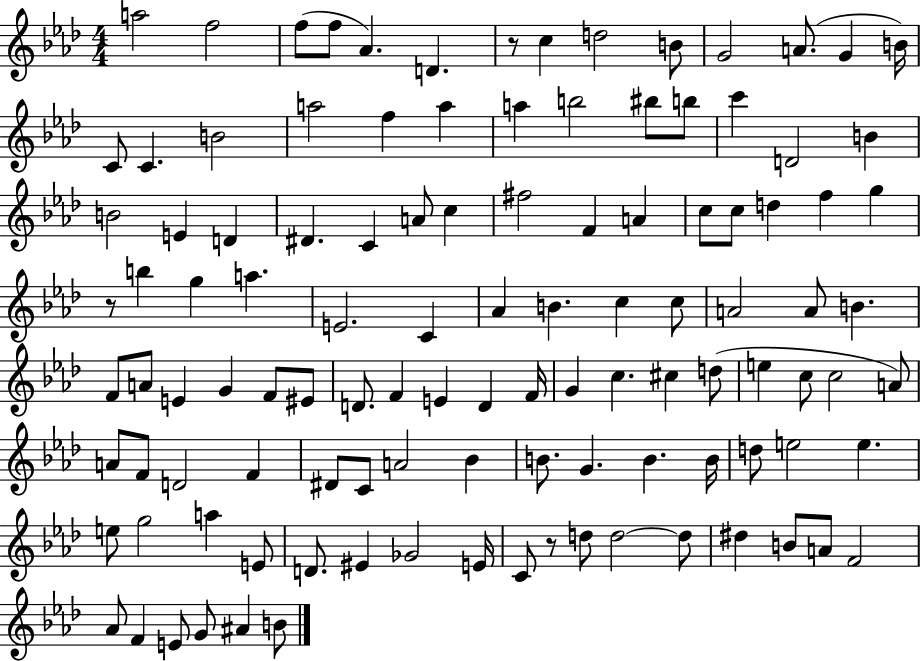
X:1
T:
M:4/4
L:1/8
K:Ab
=a4 f4 | (f f A3) =D3 | z c2 =d4 =B | G4 (=A3/2 G2 =B/2) |
C C3 =B4 | =a4 f2 =a2 | =a2 =b4 ^b =b | c'2 =D4 =B2 |
=B4 =E2 =D2 | ^D3 C2 =A c2 | ^f4 =F2 =A2 | c c =d2 f2 g2 |
z =b2 g2 =a3 | =E6 C2 | A2 =B3 c2 c | =A4 =A =B3 |
F =A =E2 G2 F ^E | =D3/2 F2 =E2 =D2 F/2 | G2 c3 ^c2 (=d | =e2 c c4 =A) |
=A F =D4 F2 | ^D C =A4 B2 | =B3/2 G3 =B3 =B/2 | =d =e4 =e3 |
=e g4 =a2 =E | =D3/2 ^E2 _G4 =E/2 | C z =d =d4- =d | ^d2 =B =A F4 |
A F2 =E G ^A2 =B |]